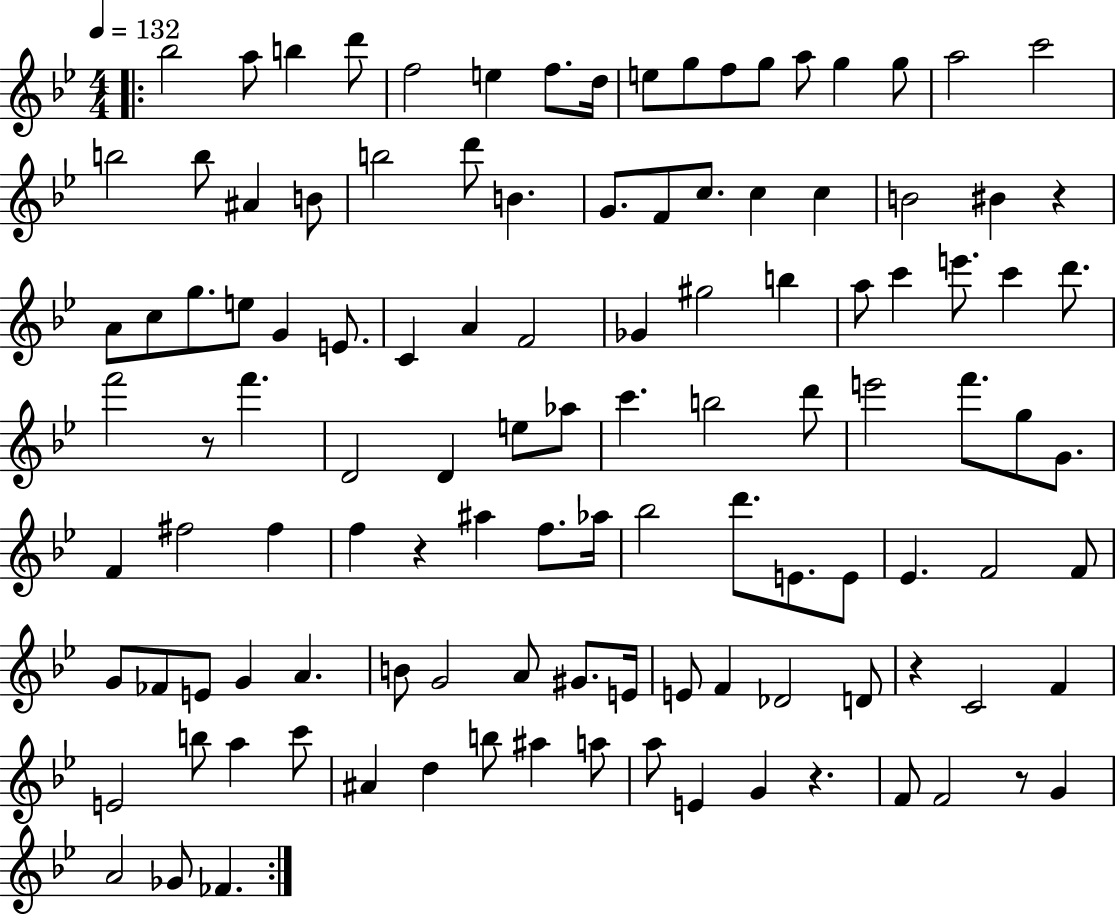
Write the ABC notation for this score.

X:1
T:
M:4/4
L:1/8
Q:1/4=132
K:Bb
|: b4 a =b2 d' | f4 =e2 f3/2 d/2 | =e g f g a g2 g | a4 c'4 |
=b4 =b ^A2 =B | =b4 d' =B3 | G3/2 F c3/2 c2 c2 | =B4 ^B2 z2 |
A c g3/2 =e G2 =E3/2 | C2 A2 F4 | _G2 ^g4 =b2 | a c'2 =e'3/2 c'2 d'3/2 |
f'4 z f'3 | D4 D2 =e _a | c'3 =b4 d' | =e'4 f'3/2 g G3/2 |
F2 ^f4 ^f2 | f2 z2 ^a2 f3/2 _a/2 | b4 d'3/2 =E3/2 =E | E3 F4 F |
G _F =E G2 A3 | =B G4 A ^G3/2 =E/2 | =E F2 _D4 =D | z2 C4 F2 |
=E4 =b a2 c' | ^A2 d2 =b ^a2 =a | a =E2 G2 z3 | F F4 z G2 |
A4 _G _F3 :|